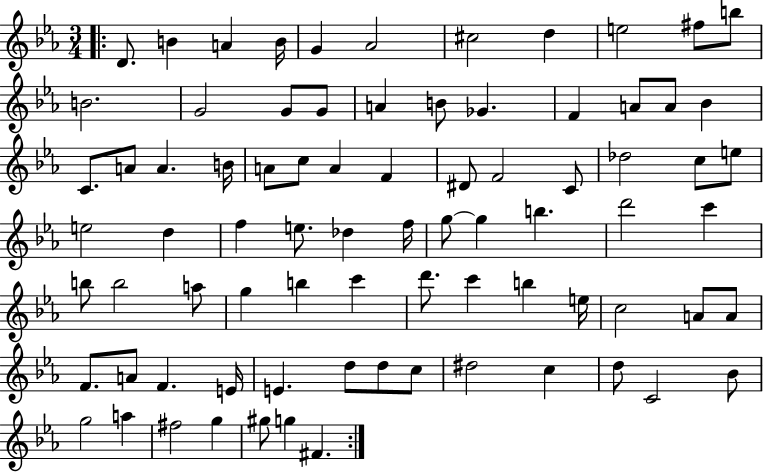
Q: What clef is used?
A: treble